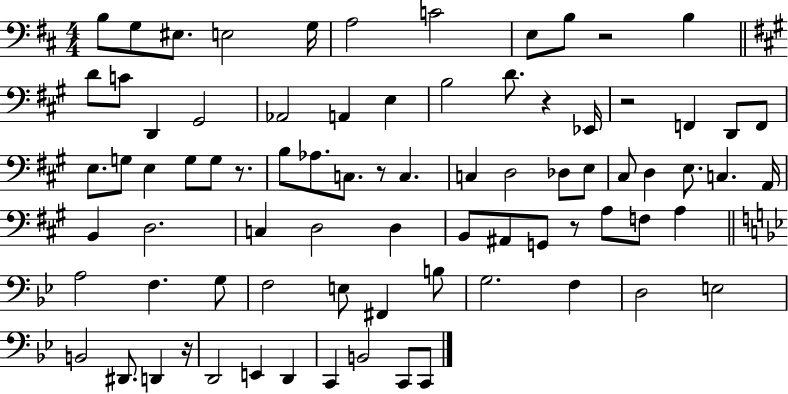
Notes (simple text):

B3/e G3/e E#3/e. E3/h G3/s A3/h C4/h E3/e B3/e R/h B3/q D4/e C4/e D2/q G#2/h Ab2/h A2/q E3/q B3/h D4/e. R/q Eb2/s R/h F2/q D2/e F2/e E3/e. G3/e E3/q G3/e G3/e R/e. B3/e Ab3/e. C3/e. R/e C3/q. C3/q D3/h Db3/e E3/e C#3/e D3/q E3/e. C3/q. A2/s B2/q D3/h. C3/q D3/h D3/q B2/e A#2/e G2/e R/e A3/e F3/e A3/q A3/h F3/q. G3/e F3/h E3/e F#2/q B3/e G3/h. F3/q D3/h E3/h B2/h D#2/e. D2/q R/s D2/h E2/q D2/q C2/q B2/h C2/e C2/e